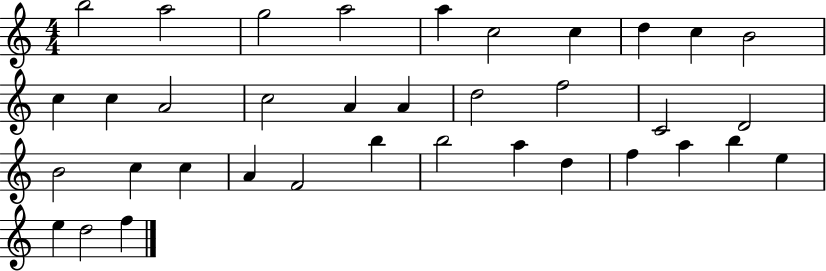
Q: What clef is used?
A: treble